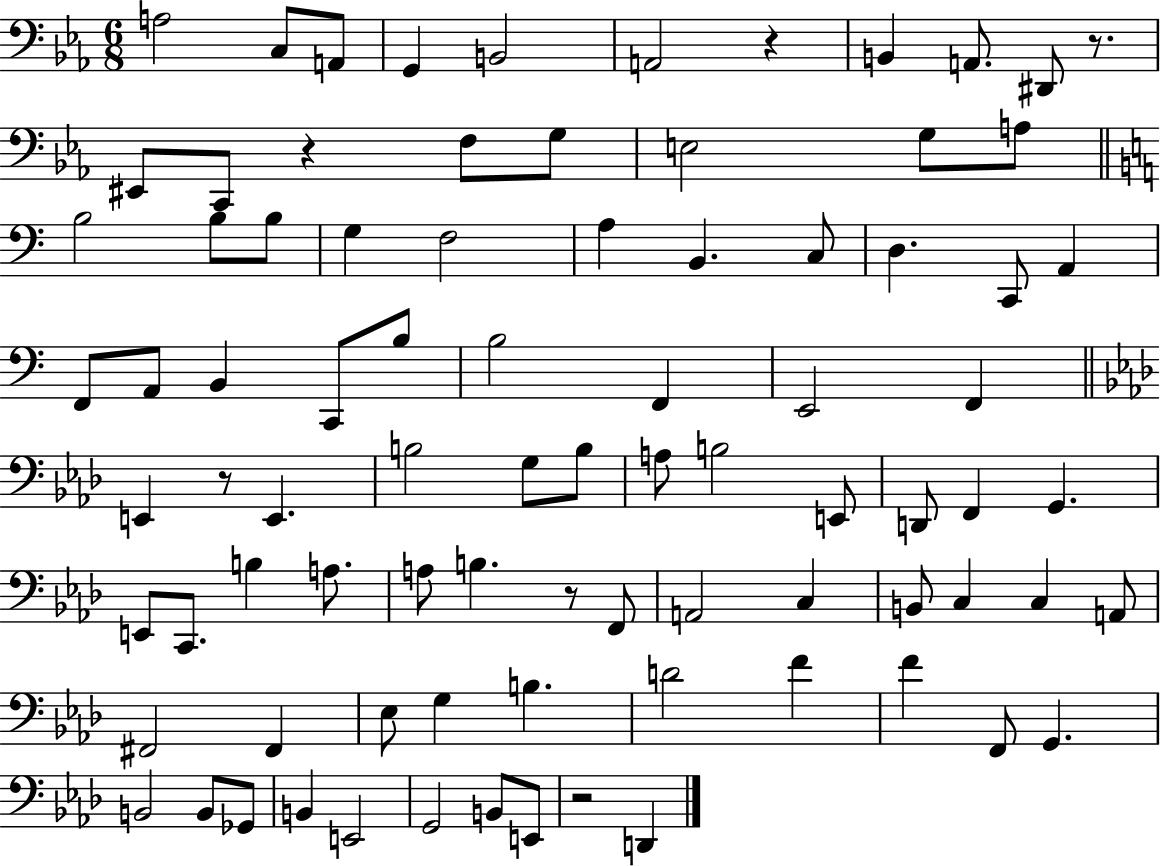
A3/h C3/e A2/e G2/q B2/h A2/h R/q B2/q A2/e. D#2/e R/e. E#2/e C2/e R/q F3/e G3/e E3/h G3/e A3/e B3/h B3/e B3/e G3/q F3/h A3/q B2/q. C3/e D3/q. C2/e A2/q F2/e A2/e B2/q C2/e B3/e B3/h F2/q E2/h F2/q E2/q R/e E2/q. B3/h G3/e B3/e A3/e B3/h E2/e D2/e F2/q G2/q. E2/e C2/e. B3/q A3/e. A3/e B3/q. R/e F2/e A2/h C3/q B2/e C3/q C3/q A2/e F#2/h F#2/q Eb3/e G3/q B3/q. D4/h F4/q F4/q F2/e G2/q. B2/h B2/e Gb2/e B2/q E2/h G2/h B2/e E2/e R/h D2/q